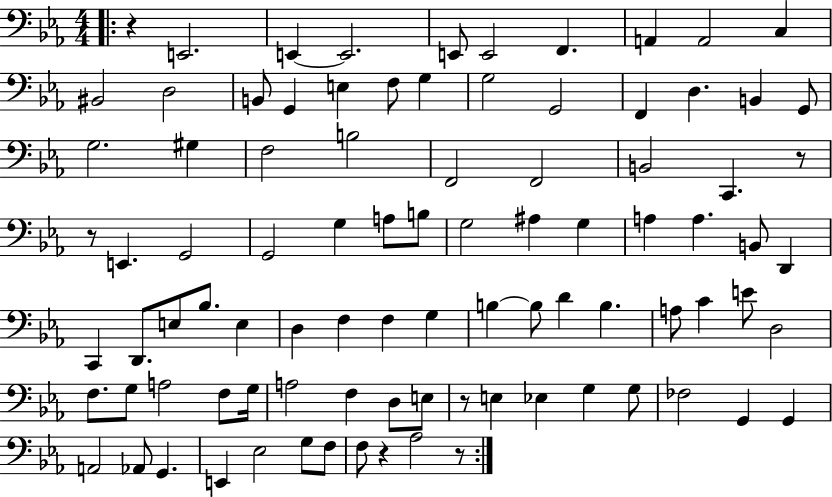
R/q E2/h. E2/q E2/h. E2/e E2/h F2/q. A2/q A2/h C3/q B#2/h D3/h B2/e G2/q E3/q F3/e G3/q G3/h G2/h F2/q D3/q. B2/q G2/e G3/h. G#3/q F3/h B3/h F2/h F2/h B2/h C2/q. R/e R/e E2/q. G2/h G2/h G3/q A3/e B3/e G3/h A#3/q G3/q A3/q A3/q. B2/e D2/q C2/q D2/e. E3/e Bb3/e. E3/q D3/q F3/q F3/q G3/q B3/q B3/e D4/q B3/q. A3/e C4/q E4/e D3/h F3/e. G3/e A3/h F3/e G3/s A3/h F3/q D3/e E3/e R/e E3/q Eb3/q G3/q G3/e Fb3/h G2/q G2/q A2/h Ab2/e G2/q. E2/q Eb3/h G3/e F3/e F3/e R/q Ab3/h R/e